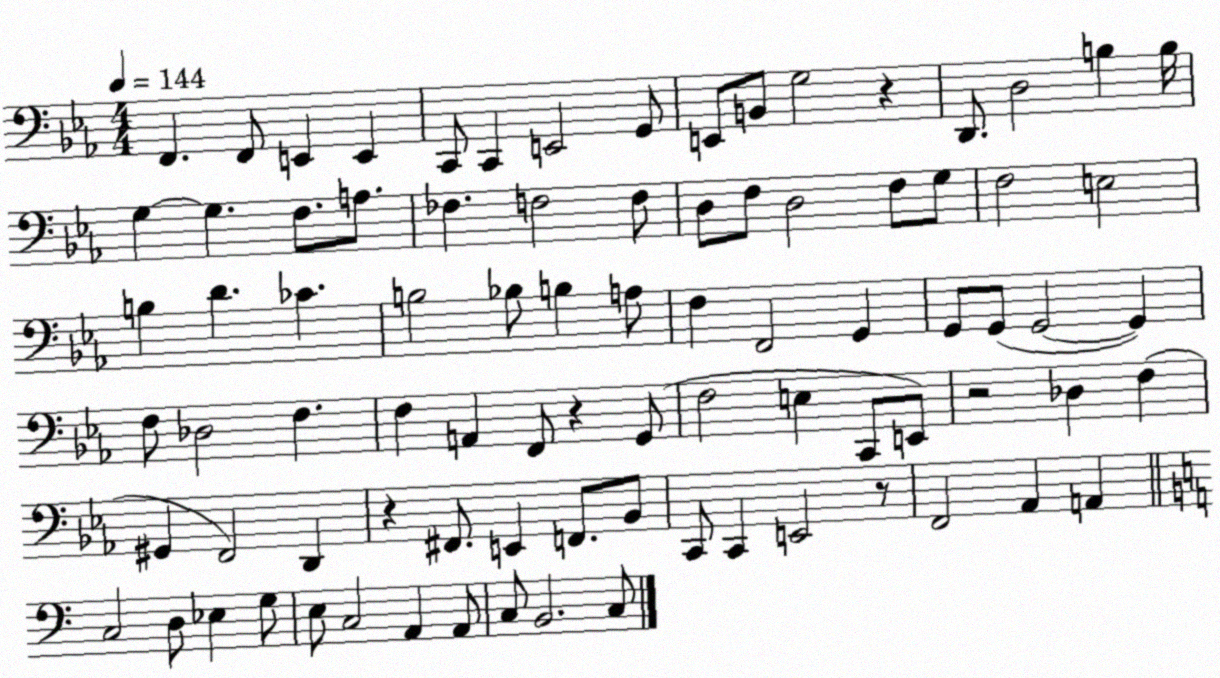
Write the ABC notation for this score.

X:1
T:
M:4/4
L:1/8
Q:1/4=144
K:Eb clef=bass
F,,3 F,, =E,,2 =E,,2 | C,, C,,2 =E,,4 G,, | =E,, =B,, G,4 z2 | D,,3/2 D,4 =B,2 =B,/2 |
G,2- G,3 F,3/2 =A,3/2 | _F,3 =F,4 =F, | D, F, D,4 F, G, | F,4 =E,4 |
=B,2 D3 _C3 | =B,4 _B, =B,2 =A, | F,2 F,,4 G,,2 | G,, (G,, G,,4- G,,2) |
F, _D,4 F,3 | F,2 =A,,2 F,, z2 (G,, | F,4 =E,2 C,, =E,,) | z4 _D,2 (F,2 |
^G,,2 F,,4) D,,2 | z2 ^F,,3/2 =E,,2 =F,,3/2 B,, | C,, C,,2 =E,,4 z | F,,4 A,,2 =A,,2 ||
K:C clef=bass
C,4 D, _E,2 G, | E, C,4 A,,2 A,, | C, B,,6 C, |]